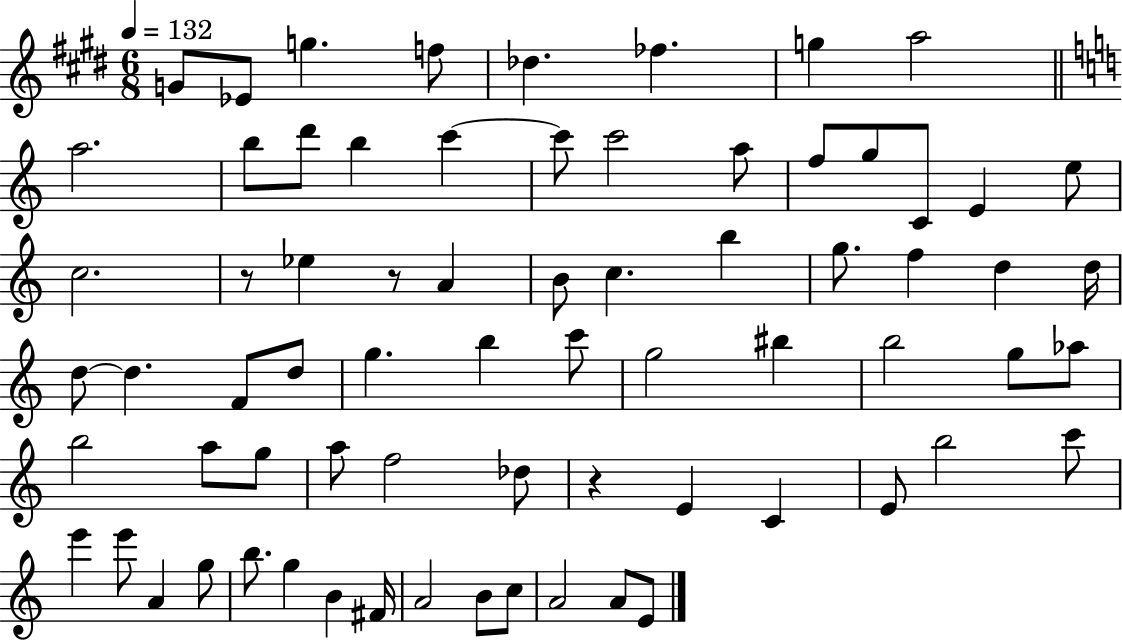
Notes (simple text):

G4/e Eb4/e G5/q. F5/e Db5/q. Fb5/q. G5/q A5/h A5/h. B5/e D6/e B5/q C6/q C6/e C6/h A5/e F5/e G5/e C4/e E4/q E5/e C5/h. R/e Eb5/q R/e A4/q B4/e C5/q. B5/q G5/e. F5/q D5/q D5/s D5/e D5/q. F4/e D5/e G5/q. B5/q C6/e G5/h B#5/q B5/h G5/e Ab5/e B5/h A5/e G5/e A5/e F5/h Db5/e R/q E4/q C4/q E4/e B5/h C6/e E6/q E6/e A4/q G5/e B5/e. G5/q B4/q F#4/s A4/h B4/e C5/e A4/h A4/e E4/e